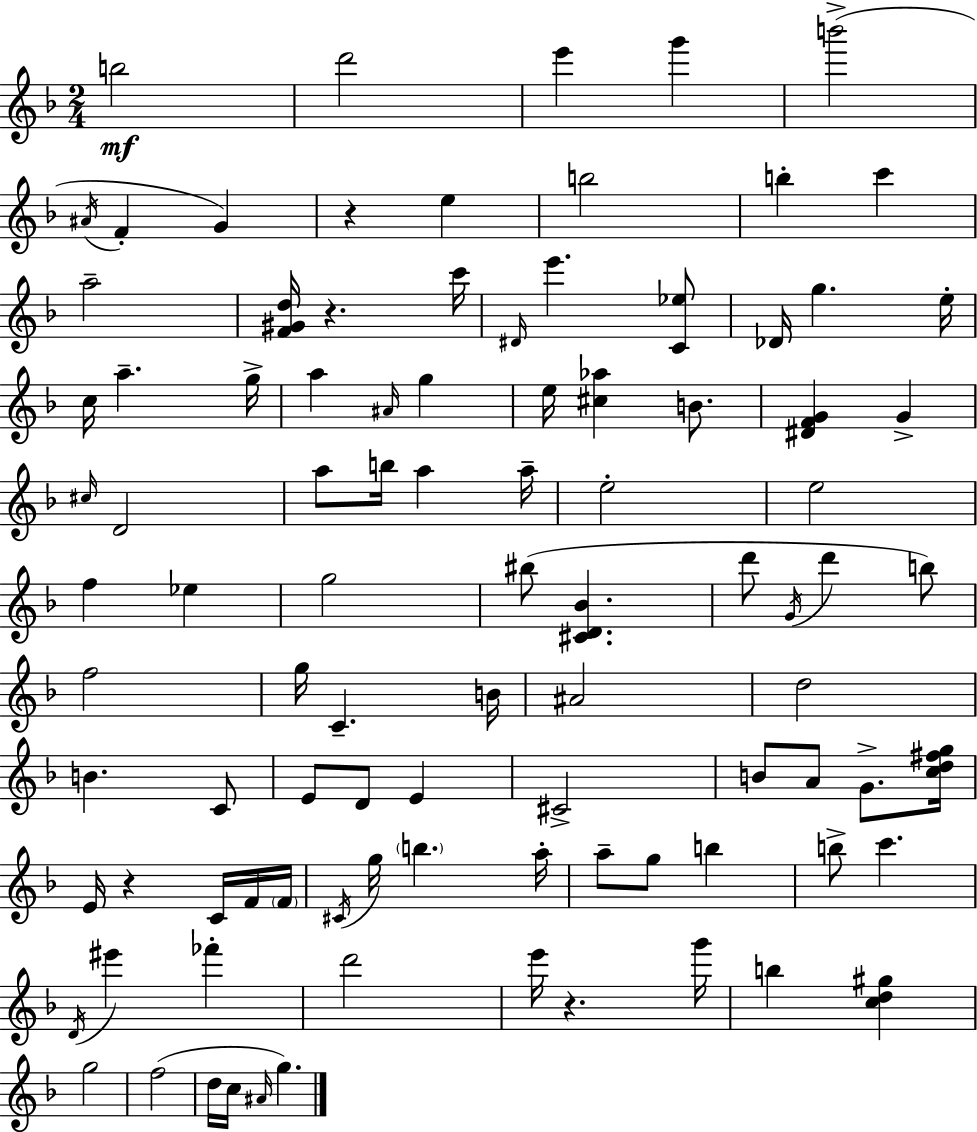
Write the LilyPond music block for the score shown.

{
  \clef treble
  \numericTimeSignature
  \time 2/4
  \key d \minor
  b''2\mf | d'''2 | e'''4 g'''4 | b'''2->( | \break \acciaccatura { ais'16 } f'4-. g'4) | r4 e''4 | b''2 | b''4-. c'''4 | \break a''2-- | <f' gis' d''>16 r4. c'''16 | \grace { dis'16 } e'''4. <c' ees''>8 | des'16 g''4. e''16-. | \break c''16 a''4.-- g''16-> | a''4 \grace { ais'16 } g''4 | e''16 <cis'' aes''>4 b'8. | <dis' f' g'>4 g'4-> | \break \grace { cis''16 } d'2 | a''8 b''16 a''4 a''16-- | e''2-. | e''2 | \break f''4 ees''4 | g''2 | bis''8( <cis' d' bes'>4. | d'''8 \acciaccatura { g'16 } d'''4 b''8) | \break f''2 | g''16 c'4.-- b'16 | ais'2 | d''2 | \break b'4. c'8 | e'8 d'8 e'4 | cis'2-> | b'8 a'8 g'8.-> <c'' d'' fis'' g''>16 | \break e'16 r4 c'16 f'16 \parenthesize f'16 | \acciaccatura { cis'16 } g''16 \parenthesize b''4. a''16-. | a''8-- g''8 b''4 | b''8-> c'''4. | \break \acciaccatura { d'16 } eis'''4 fes'''4-. | d'''2 | e'''16 r4. g'''16 | b''4 <c'' d'' gis''>4 | \break g''2 | f''2( | d''16 c''16 \grace { ais'16 } g''4.) | \bar "|."
}